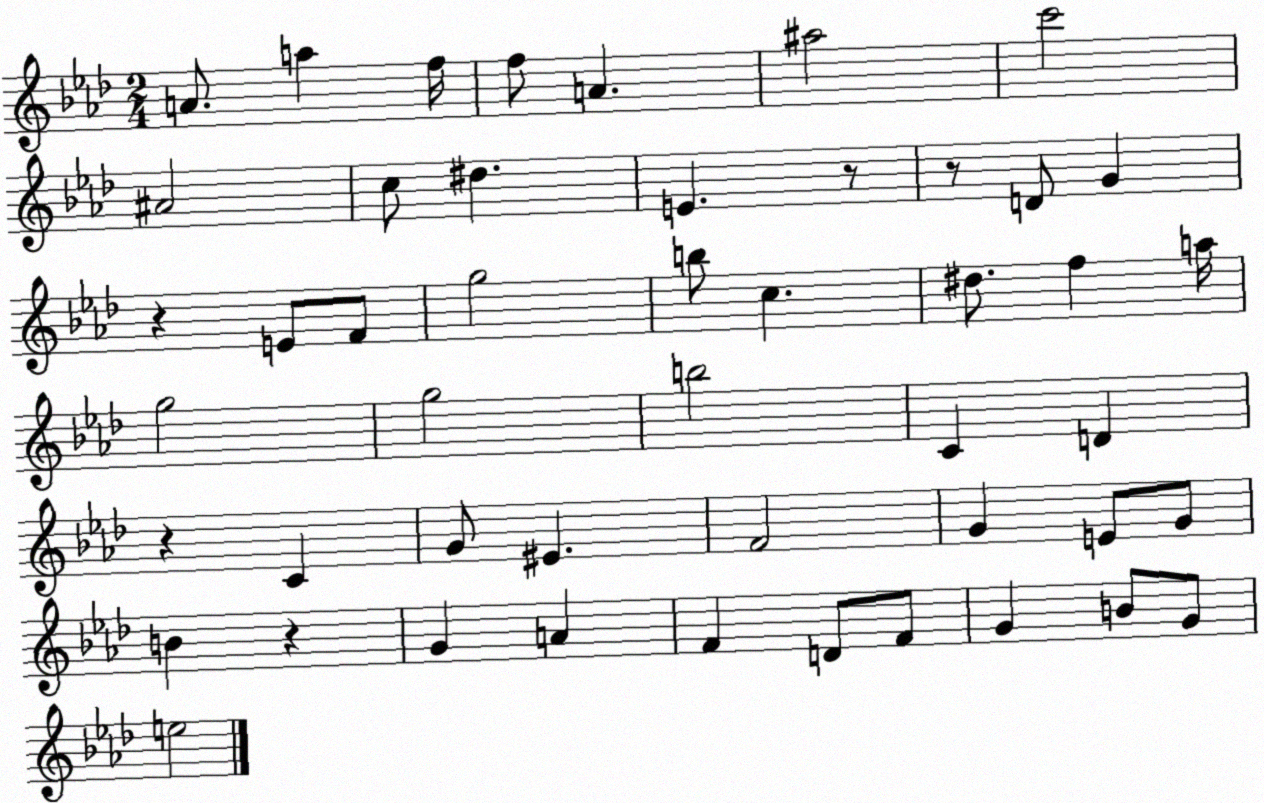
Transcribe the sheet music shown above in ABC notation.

X:1
T:
M:2/4
L:1/8
K:Ab
=A3/2 =a2 f/2 | f =A3 | ^a4 | c'4 |
^A4 | c ^d3 | =E3 z | z =D G2 |
z2 =E F | g4 | =b c3 | ^d3/2 f2 =a/2 |
g4 | g4 | =b4 | C2 =D2 |
z2 C2 | G ^E3 | F4 | G2 =E G |
=B2 z2 | G2 =A2 | F2 =D F | G2 =B G |
=e4 |]